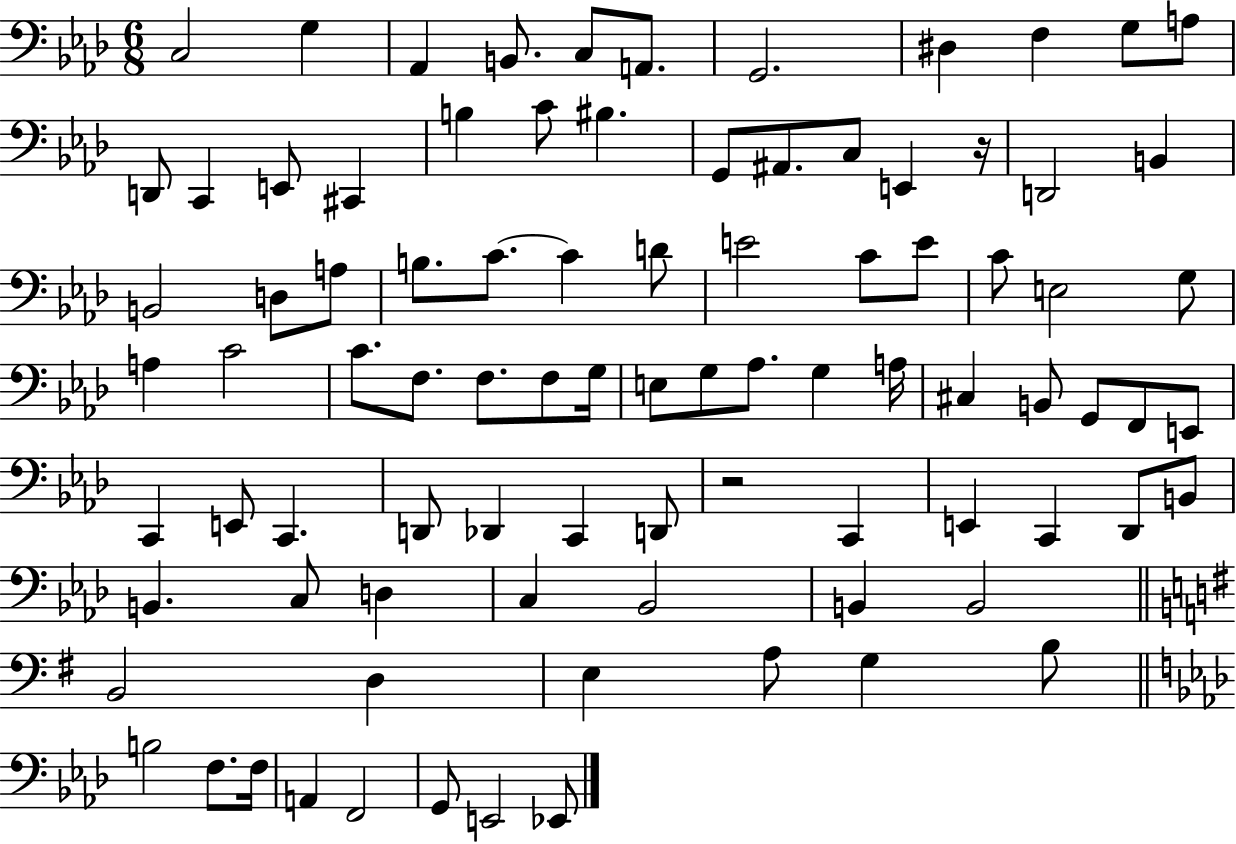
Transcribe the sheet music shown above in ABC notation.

X:1
T:
M:6/8
L:1/8
K:Ab clef=bass
C,4 G,2 | A,,2 =B,,3/2 C, =A,,3/2 | G,,6 | ^D,2 F,2 G, =A, |
=D,, C,,2 =E,, ^C,,2 | =B,2 C ^B,3 | G,, ^A,,3/2 C, =E,,2 z/2 | =D,,4 =B,,2 |
=B,,4 =D, =A, | =B,3/2 C3/2- C2 =D | =E4 C =E | C =E,4 G, |
=A,2 C4 | C3/2 F,3/2 F,3/2 F, G,/2 | =E, G, A,3/2 G,2 =A,/2 | ^C,2 =B,, G,, F,, =E,, |
C,,2 =E,, C,,3 | =D,, _D,,2 C,,2 =D,, | z4 C,,2 | =E,,2 C,,2 D,, =B,, |
=B,,3 C, =D,2 | C,2 B,,4 | =B,,2 =B,,4 ||
K:G clef=bass
B,,4 D,2 | E,2 A, G,2 B, ||
K:Fm clef=bass
=B,4 F,3/2 F,/2 | =A,,2 F,,4 | G,, =E,,4 _E,, |]